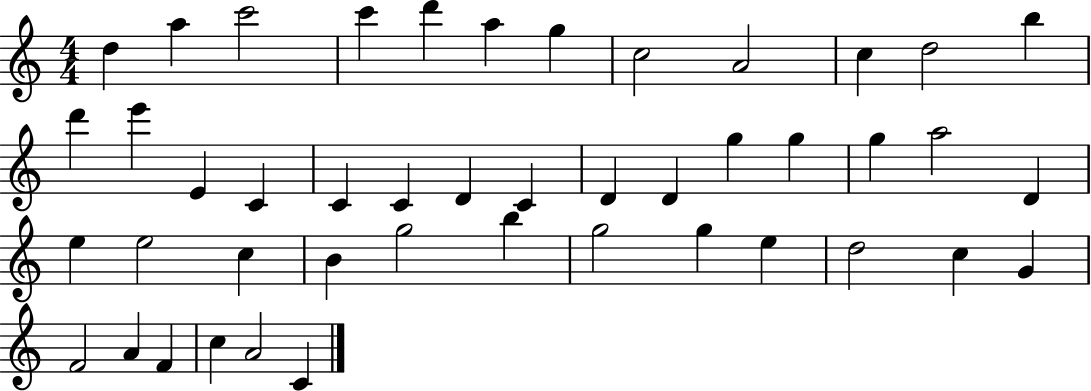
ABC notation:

X:1
T:
M:4/4
L:1/8
K:C
d2 a2 c'4 | c'2 d'2 a2 g2 | c4 A4 | c2 d4 b2 |
d'2 e'2 E2 C2 | C2 C2 D2 C2 | D2 D2 g2 g2 | g2 a4 D2 |
e2 e4 c2 | B2 g4 b2 | g4 g2 e2 | d4 c2 G2 |
F4 A2 F2 | c2 A4 C2 |]